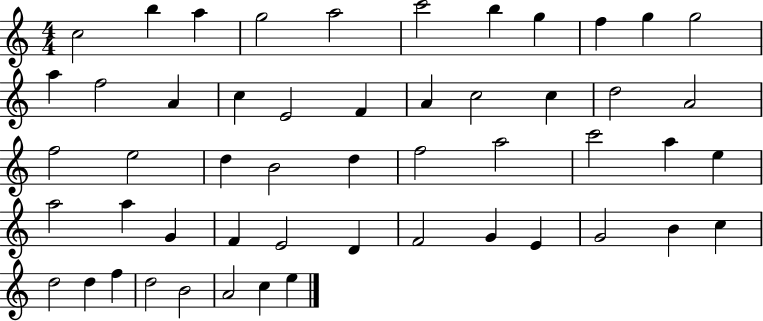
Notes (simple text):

C5/h B5/q A5/q G5/h A5/h C6/h B5/q G5/q F5/q G5/q G5/h A5/q F5/h A4/q C5/q E4/h F4/q A4/q C5/h C5/q D5/h A4/h F5/h E5/h D5/q B4/h D5/q F5/h A5/h C6/h A5/q E5/q A5/h A5/q G4/q F4/q E4/h D4/q F4/h G4/q E4/q G4/h B4/q C5/q D5/h D5/q F5/q D5/h B4/h A4/h C5/q E5/q